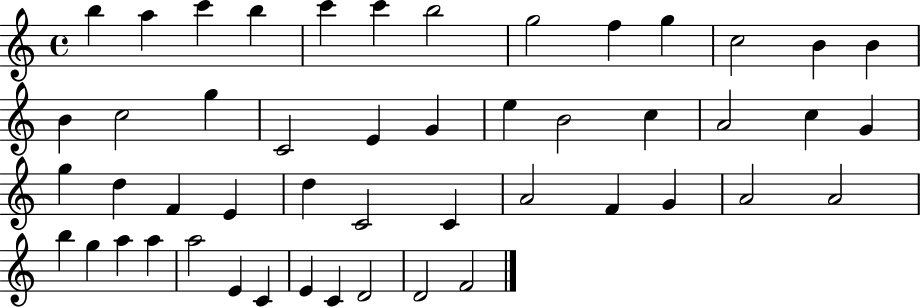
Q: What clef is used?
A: treble